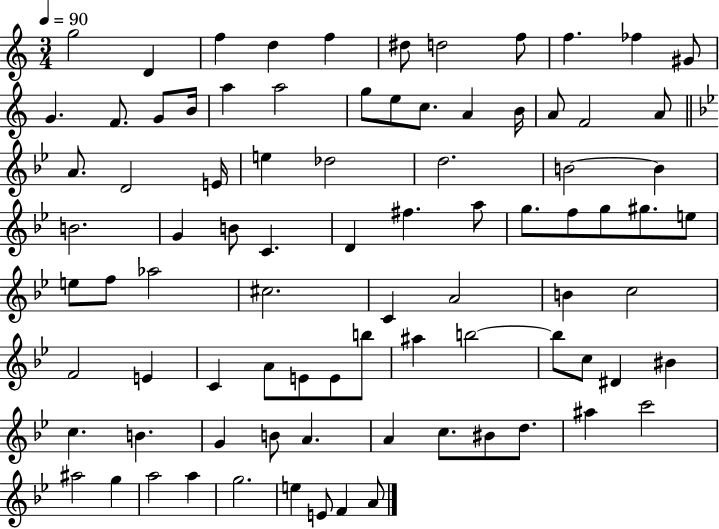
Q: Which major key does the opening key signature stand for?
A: C major